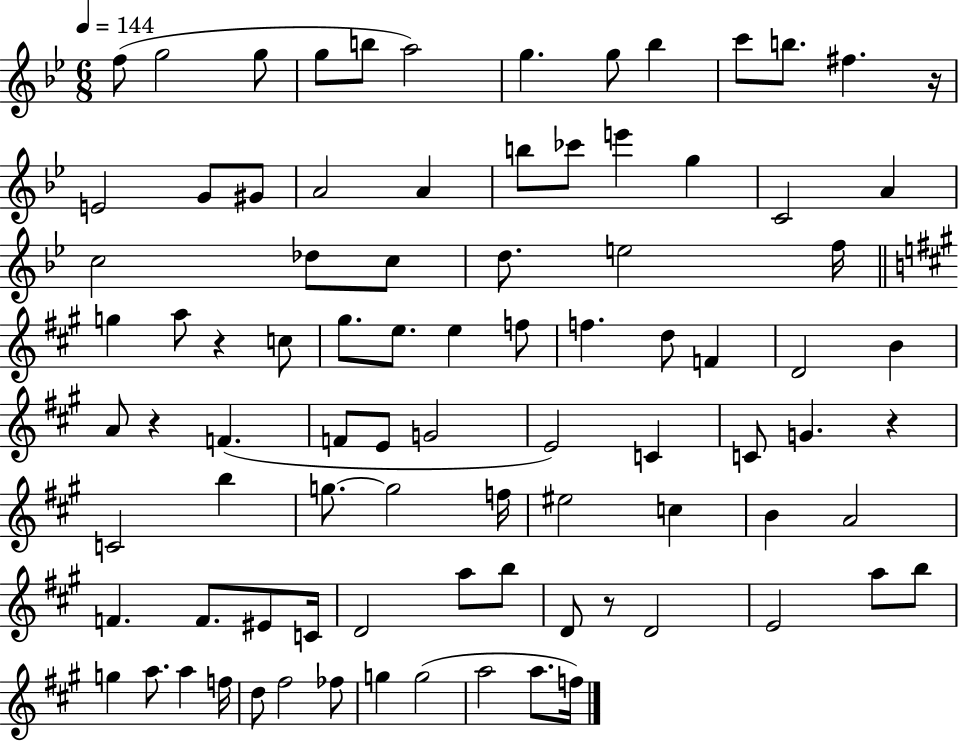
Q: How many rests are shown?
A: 5